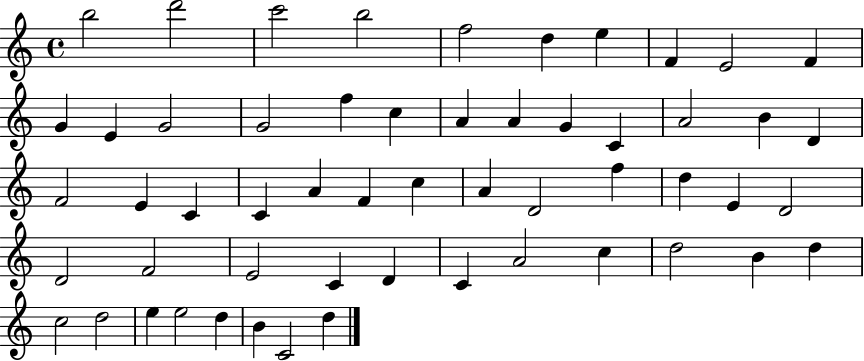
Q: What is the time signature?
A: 4/4